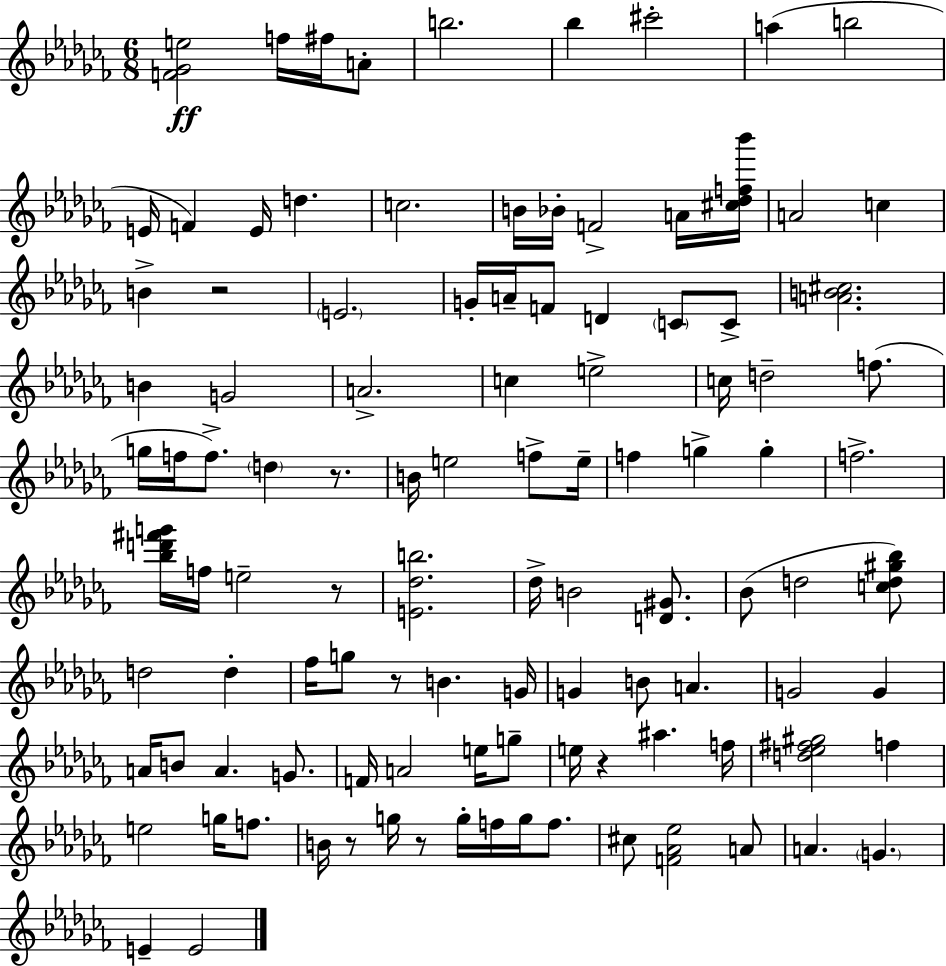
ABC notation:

X:1
T:
M:6/8
L:1/8
K:Abm
!ff![=FG=e]4 =f/2 ^f/2 .=A | =b6 | b2 .^c'4 | (=a2 =b4 |
=E/2 =F2) =E/2 =d3 | =c6 | =B/2 ._B/2 !accent!=F4 =A/2 [^cd=f_b']/2 | =A4 =c2 |
!accent!=B2 z4 | =E6 | .=G/2 !tenuto!=A/2 =F =D2 =C !accent!=C | [=A=B^c]6 |
=B2 =G4 | !accent!=A6 | =c2 !accent!=e4 | =c/2 !tenuto!=d4 (=f3/2 |
=g/2 =f/2 !accent!=f3/2) =d2 z3/2 | =B/2 =e4 !accent!=f !tenuto!=e/2 | =f2 !accent!=g2 .=g2 | !accent!=f6 |
[b=d'^f'=g']/2 =f/2 !tenuto!=e4 z | [=Ed=b]6 | !accent!d/2 =B4 [=D^G]3/2 | (B =d4 [=c=d^gb]) |
=d4 .=d2 | f/2 =g z =B3 =G/2 | =G2 =B =A3 | =G4 =G2 |
=A/2 =B =A3 =G3/2 | =F/2 =A4 =e/2 !tenuto!=g | =e/2 z2 ^a3 =f/2 | [=de^f^g]4 =f2 |
=e4 =g/2 =f3/2 | =B/2 z =g/2 z .=g/2 =f/2 =g/2 =f3/2 | ^c [=FAe]4 =A | =A3 =G3 |
!tenuto!=E2 =E4 |]